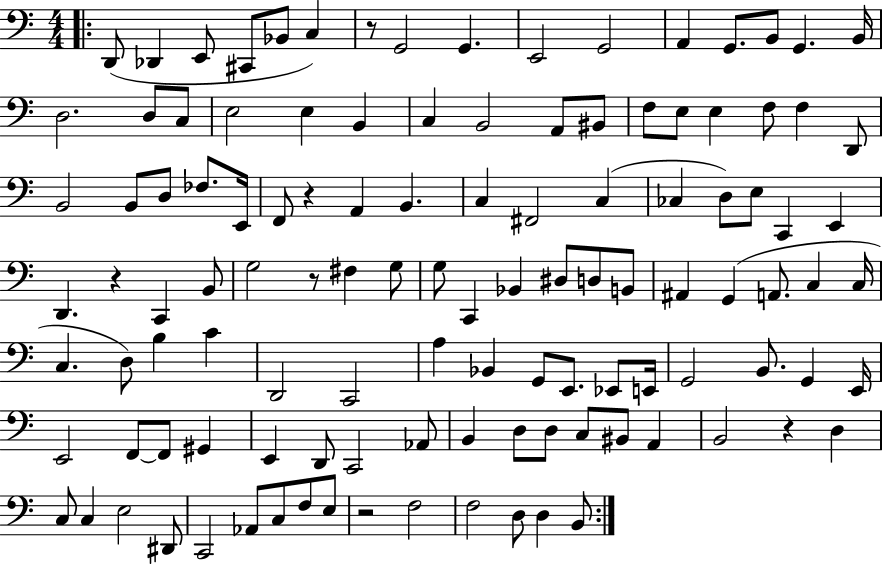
{
  \clef bass
  \numericTimeSignature
  \time 4/4
  \key c \major
  \repeat volta 2 { \bar ".|:" d,8( des,4 e,8 cis,8 bes,8 c4) | r8 g,2 g,4. | e,2 g,2 | a,4 g,8. b,8 g,4. b,16 | \break d2. d8 c8 | e2 e4 b,4 | c4 b,2 a,8 bis,8 | f8 e8 e4 f8 f4 d,8 | \break b,2 b,8 d8 fes8. e,16 | f,8 r4 a,4 b,4. | c4 fis,2 c4( | ces4 d8) e8 c,4 e,4 | \break d,4. r4 c,4 b,8 | g2 r8 fis4 g8 | g8 c,4 bes,4 dis8 d8 b,8 | ais,4 g,4( a,8. c4 c16 | \break c4. d8) b4 c'4 | d,2 c,2 | a4 bes,4 g,8 e,8. ees,8 e,16 | g,2 b,8. g,4 e,16 | \break e,2 f,8~ f,8 gis,4 | e,4 d,8 c,2 aes,8 | b,4 d8 d8 c8 bis,8 a,4 | b,2 r4 d4 | \break c8 c4 e2 dis,8 | c,2 aes,8 c8 f8 e8 | r2 f2 | f2 d8 d4 b,8 | \break }
}